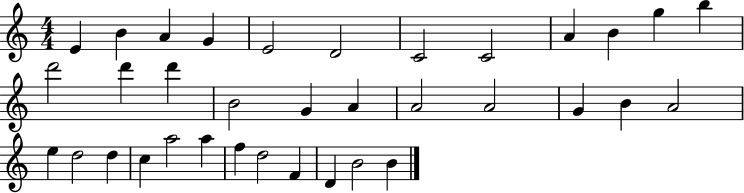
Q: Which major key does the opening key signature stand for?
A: C major